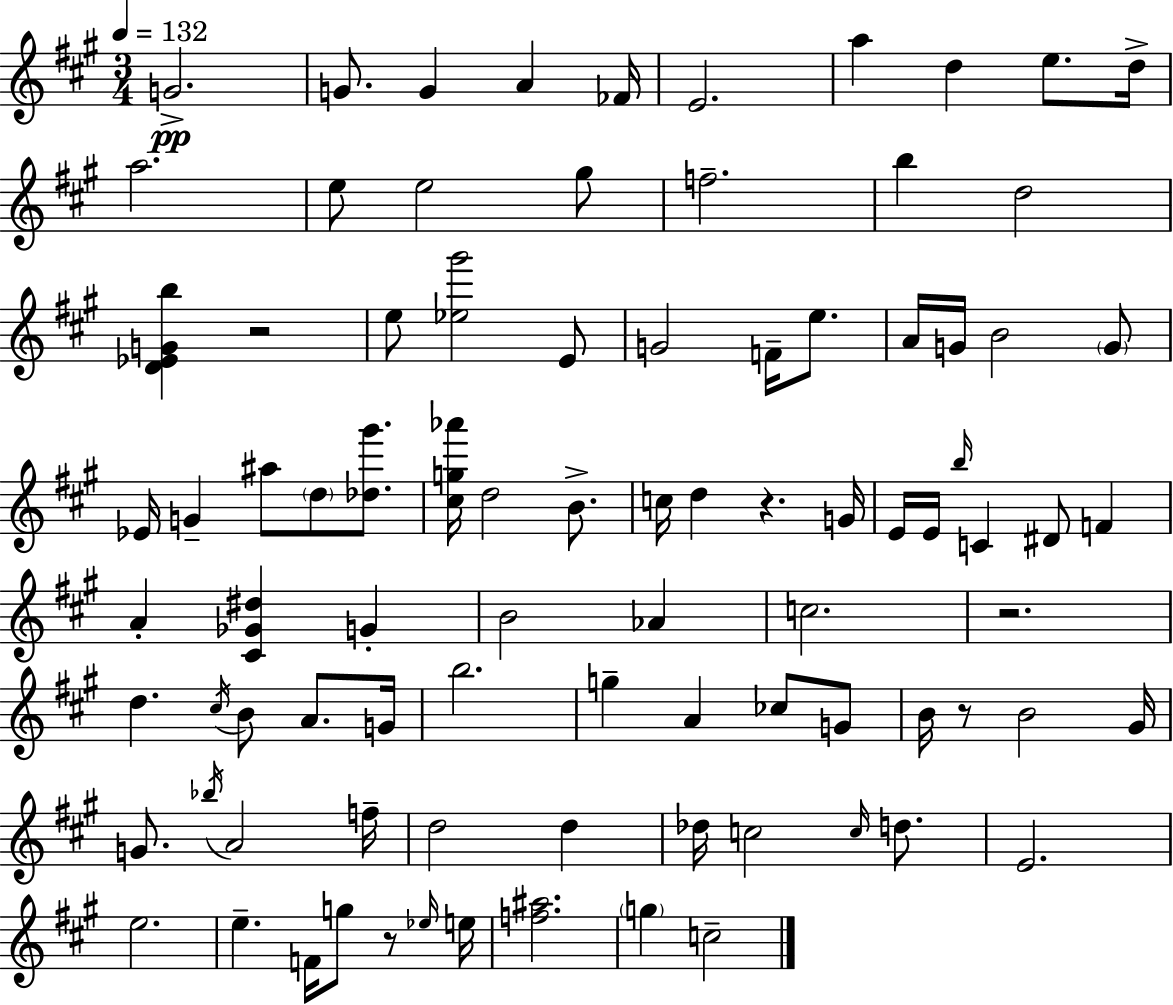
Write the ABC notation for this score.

X:1
T:
M:3/4
L:1/8
Q:1/4=132
K:A
!pp!!accent!=G6 | =G3/2 =G2 A2 _F/2 | E6 | a2 d2 e3/2 !accent!d/2 |
a6 | e e4 g | !tenuto!=f6 | b2 d4 |
[D_E=Gb]2 z4 | e [_eg']4 =E | =G4 !tenuto!=F/2 e3/2 | A/2 =G/2 B4 =G |
_E/2 !tenuto!=G2 ^a d [_d^g']3/2 | [c=g_a']/2 d4 !accent!B3/2 | =c/2 d2 z3 =G/2 | E/2 E/2 {b/2} =C2 ^D =F2 |
.A2 [C_G^d]2 .=G2 | B4 _A2 | =c6 | z6 |
d3 {/c/2} B A3/2 =G/2 | b6 | !tenuto!=g2 A2 _c =G | B/2 z B4 G/2 |
=G3/2 {/_b/2} A4 !tenuto!=f/2 | d4 d2 | _d/2 =c4 {=c/2} =d3/2 | E6 |
e6 | !tenuto!e3 =F/2 =g z {_e/2} =e/2 | [=f^a]6 | =g2 !tenuto!=c4 |]